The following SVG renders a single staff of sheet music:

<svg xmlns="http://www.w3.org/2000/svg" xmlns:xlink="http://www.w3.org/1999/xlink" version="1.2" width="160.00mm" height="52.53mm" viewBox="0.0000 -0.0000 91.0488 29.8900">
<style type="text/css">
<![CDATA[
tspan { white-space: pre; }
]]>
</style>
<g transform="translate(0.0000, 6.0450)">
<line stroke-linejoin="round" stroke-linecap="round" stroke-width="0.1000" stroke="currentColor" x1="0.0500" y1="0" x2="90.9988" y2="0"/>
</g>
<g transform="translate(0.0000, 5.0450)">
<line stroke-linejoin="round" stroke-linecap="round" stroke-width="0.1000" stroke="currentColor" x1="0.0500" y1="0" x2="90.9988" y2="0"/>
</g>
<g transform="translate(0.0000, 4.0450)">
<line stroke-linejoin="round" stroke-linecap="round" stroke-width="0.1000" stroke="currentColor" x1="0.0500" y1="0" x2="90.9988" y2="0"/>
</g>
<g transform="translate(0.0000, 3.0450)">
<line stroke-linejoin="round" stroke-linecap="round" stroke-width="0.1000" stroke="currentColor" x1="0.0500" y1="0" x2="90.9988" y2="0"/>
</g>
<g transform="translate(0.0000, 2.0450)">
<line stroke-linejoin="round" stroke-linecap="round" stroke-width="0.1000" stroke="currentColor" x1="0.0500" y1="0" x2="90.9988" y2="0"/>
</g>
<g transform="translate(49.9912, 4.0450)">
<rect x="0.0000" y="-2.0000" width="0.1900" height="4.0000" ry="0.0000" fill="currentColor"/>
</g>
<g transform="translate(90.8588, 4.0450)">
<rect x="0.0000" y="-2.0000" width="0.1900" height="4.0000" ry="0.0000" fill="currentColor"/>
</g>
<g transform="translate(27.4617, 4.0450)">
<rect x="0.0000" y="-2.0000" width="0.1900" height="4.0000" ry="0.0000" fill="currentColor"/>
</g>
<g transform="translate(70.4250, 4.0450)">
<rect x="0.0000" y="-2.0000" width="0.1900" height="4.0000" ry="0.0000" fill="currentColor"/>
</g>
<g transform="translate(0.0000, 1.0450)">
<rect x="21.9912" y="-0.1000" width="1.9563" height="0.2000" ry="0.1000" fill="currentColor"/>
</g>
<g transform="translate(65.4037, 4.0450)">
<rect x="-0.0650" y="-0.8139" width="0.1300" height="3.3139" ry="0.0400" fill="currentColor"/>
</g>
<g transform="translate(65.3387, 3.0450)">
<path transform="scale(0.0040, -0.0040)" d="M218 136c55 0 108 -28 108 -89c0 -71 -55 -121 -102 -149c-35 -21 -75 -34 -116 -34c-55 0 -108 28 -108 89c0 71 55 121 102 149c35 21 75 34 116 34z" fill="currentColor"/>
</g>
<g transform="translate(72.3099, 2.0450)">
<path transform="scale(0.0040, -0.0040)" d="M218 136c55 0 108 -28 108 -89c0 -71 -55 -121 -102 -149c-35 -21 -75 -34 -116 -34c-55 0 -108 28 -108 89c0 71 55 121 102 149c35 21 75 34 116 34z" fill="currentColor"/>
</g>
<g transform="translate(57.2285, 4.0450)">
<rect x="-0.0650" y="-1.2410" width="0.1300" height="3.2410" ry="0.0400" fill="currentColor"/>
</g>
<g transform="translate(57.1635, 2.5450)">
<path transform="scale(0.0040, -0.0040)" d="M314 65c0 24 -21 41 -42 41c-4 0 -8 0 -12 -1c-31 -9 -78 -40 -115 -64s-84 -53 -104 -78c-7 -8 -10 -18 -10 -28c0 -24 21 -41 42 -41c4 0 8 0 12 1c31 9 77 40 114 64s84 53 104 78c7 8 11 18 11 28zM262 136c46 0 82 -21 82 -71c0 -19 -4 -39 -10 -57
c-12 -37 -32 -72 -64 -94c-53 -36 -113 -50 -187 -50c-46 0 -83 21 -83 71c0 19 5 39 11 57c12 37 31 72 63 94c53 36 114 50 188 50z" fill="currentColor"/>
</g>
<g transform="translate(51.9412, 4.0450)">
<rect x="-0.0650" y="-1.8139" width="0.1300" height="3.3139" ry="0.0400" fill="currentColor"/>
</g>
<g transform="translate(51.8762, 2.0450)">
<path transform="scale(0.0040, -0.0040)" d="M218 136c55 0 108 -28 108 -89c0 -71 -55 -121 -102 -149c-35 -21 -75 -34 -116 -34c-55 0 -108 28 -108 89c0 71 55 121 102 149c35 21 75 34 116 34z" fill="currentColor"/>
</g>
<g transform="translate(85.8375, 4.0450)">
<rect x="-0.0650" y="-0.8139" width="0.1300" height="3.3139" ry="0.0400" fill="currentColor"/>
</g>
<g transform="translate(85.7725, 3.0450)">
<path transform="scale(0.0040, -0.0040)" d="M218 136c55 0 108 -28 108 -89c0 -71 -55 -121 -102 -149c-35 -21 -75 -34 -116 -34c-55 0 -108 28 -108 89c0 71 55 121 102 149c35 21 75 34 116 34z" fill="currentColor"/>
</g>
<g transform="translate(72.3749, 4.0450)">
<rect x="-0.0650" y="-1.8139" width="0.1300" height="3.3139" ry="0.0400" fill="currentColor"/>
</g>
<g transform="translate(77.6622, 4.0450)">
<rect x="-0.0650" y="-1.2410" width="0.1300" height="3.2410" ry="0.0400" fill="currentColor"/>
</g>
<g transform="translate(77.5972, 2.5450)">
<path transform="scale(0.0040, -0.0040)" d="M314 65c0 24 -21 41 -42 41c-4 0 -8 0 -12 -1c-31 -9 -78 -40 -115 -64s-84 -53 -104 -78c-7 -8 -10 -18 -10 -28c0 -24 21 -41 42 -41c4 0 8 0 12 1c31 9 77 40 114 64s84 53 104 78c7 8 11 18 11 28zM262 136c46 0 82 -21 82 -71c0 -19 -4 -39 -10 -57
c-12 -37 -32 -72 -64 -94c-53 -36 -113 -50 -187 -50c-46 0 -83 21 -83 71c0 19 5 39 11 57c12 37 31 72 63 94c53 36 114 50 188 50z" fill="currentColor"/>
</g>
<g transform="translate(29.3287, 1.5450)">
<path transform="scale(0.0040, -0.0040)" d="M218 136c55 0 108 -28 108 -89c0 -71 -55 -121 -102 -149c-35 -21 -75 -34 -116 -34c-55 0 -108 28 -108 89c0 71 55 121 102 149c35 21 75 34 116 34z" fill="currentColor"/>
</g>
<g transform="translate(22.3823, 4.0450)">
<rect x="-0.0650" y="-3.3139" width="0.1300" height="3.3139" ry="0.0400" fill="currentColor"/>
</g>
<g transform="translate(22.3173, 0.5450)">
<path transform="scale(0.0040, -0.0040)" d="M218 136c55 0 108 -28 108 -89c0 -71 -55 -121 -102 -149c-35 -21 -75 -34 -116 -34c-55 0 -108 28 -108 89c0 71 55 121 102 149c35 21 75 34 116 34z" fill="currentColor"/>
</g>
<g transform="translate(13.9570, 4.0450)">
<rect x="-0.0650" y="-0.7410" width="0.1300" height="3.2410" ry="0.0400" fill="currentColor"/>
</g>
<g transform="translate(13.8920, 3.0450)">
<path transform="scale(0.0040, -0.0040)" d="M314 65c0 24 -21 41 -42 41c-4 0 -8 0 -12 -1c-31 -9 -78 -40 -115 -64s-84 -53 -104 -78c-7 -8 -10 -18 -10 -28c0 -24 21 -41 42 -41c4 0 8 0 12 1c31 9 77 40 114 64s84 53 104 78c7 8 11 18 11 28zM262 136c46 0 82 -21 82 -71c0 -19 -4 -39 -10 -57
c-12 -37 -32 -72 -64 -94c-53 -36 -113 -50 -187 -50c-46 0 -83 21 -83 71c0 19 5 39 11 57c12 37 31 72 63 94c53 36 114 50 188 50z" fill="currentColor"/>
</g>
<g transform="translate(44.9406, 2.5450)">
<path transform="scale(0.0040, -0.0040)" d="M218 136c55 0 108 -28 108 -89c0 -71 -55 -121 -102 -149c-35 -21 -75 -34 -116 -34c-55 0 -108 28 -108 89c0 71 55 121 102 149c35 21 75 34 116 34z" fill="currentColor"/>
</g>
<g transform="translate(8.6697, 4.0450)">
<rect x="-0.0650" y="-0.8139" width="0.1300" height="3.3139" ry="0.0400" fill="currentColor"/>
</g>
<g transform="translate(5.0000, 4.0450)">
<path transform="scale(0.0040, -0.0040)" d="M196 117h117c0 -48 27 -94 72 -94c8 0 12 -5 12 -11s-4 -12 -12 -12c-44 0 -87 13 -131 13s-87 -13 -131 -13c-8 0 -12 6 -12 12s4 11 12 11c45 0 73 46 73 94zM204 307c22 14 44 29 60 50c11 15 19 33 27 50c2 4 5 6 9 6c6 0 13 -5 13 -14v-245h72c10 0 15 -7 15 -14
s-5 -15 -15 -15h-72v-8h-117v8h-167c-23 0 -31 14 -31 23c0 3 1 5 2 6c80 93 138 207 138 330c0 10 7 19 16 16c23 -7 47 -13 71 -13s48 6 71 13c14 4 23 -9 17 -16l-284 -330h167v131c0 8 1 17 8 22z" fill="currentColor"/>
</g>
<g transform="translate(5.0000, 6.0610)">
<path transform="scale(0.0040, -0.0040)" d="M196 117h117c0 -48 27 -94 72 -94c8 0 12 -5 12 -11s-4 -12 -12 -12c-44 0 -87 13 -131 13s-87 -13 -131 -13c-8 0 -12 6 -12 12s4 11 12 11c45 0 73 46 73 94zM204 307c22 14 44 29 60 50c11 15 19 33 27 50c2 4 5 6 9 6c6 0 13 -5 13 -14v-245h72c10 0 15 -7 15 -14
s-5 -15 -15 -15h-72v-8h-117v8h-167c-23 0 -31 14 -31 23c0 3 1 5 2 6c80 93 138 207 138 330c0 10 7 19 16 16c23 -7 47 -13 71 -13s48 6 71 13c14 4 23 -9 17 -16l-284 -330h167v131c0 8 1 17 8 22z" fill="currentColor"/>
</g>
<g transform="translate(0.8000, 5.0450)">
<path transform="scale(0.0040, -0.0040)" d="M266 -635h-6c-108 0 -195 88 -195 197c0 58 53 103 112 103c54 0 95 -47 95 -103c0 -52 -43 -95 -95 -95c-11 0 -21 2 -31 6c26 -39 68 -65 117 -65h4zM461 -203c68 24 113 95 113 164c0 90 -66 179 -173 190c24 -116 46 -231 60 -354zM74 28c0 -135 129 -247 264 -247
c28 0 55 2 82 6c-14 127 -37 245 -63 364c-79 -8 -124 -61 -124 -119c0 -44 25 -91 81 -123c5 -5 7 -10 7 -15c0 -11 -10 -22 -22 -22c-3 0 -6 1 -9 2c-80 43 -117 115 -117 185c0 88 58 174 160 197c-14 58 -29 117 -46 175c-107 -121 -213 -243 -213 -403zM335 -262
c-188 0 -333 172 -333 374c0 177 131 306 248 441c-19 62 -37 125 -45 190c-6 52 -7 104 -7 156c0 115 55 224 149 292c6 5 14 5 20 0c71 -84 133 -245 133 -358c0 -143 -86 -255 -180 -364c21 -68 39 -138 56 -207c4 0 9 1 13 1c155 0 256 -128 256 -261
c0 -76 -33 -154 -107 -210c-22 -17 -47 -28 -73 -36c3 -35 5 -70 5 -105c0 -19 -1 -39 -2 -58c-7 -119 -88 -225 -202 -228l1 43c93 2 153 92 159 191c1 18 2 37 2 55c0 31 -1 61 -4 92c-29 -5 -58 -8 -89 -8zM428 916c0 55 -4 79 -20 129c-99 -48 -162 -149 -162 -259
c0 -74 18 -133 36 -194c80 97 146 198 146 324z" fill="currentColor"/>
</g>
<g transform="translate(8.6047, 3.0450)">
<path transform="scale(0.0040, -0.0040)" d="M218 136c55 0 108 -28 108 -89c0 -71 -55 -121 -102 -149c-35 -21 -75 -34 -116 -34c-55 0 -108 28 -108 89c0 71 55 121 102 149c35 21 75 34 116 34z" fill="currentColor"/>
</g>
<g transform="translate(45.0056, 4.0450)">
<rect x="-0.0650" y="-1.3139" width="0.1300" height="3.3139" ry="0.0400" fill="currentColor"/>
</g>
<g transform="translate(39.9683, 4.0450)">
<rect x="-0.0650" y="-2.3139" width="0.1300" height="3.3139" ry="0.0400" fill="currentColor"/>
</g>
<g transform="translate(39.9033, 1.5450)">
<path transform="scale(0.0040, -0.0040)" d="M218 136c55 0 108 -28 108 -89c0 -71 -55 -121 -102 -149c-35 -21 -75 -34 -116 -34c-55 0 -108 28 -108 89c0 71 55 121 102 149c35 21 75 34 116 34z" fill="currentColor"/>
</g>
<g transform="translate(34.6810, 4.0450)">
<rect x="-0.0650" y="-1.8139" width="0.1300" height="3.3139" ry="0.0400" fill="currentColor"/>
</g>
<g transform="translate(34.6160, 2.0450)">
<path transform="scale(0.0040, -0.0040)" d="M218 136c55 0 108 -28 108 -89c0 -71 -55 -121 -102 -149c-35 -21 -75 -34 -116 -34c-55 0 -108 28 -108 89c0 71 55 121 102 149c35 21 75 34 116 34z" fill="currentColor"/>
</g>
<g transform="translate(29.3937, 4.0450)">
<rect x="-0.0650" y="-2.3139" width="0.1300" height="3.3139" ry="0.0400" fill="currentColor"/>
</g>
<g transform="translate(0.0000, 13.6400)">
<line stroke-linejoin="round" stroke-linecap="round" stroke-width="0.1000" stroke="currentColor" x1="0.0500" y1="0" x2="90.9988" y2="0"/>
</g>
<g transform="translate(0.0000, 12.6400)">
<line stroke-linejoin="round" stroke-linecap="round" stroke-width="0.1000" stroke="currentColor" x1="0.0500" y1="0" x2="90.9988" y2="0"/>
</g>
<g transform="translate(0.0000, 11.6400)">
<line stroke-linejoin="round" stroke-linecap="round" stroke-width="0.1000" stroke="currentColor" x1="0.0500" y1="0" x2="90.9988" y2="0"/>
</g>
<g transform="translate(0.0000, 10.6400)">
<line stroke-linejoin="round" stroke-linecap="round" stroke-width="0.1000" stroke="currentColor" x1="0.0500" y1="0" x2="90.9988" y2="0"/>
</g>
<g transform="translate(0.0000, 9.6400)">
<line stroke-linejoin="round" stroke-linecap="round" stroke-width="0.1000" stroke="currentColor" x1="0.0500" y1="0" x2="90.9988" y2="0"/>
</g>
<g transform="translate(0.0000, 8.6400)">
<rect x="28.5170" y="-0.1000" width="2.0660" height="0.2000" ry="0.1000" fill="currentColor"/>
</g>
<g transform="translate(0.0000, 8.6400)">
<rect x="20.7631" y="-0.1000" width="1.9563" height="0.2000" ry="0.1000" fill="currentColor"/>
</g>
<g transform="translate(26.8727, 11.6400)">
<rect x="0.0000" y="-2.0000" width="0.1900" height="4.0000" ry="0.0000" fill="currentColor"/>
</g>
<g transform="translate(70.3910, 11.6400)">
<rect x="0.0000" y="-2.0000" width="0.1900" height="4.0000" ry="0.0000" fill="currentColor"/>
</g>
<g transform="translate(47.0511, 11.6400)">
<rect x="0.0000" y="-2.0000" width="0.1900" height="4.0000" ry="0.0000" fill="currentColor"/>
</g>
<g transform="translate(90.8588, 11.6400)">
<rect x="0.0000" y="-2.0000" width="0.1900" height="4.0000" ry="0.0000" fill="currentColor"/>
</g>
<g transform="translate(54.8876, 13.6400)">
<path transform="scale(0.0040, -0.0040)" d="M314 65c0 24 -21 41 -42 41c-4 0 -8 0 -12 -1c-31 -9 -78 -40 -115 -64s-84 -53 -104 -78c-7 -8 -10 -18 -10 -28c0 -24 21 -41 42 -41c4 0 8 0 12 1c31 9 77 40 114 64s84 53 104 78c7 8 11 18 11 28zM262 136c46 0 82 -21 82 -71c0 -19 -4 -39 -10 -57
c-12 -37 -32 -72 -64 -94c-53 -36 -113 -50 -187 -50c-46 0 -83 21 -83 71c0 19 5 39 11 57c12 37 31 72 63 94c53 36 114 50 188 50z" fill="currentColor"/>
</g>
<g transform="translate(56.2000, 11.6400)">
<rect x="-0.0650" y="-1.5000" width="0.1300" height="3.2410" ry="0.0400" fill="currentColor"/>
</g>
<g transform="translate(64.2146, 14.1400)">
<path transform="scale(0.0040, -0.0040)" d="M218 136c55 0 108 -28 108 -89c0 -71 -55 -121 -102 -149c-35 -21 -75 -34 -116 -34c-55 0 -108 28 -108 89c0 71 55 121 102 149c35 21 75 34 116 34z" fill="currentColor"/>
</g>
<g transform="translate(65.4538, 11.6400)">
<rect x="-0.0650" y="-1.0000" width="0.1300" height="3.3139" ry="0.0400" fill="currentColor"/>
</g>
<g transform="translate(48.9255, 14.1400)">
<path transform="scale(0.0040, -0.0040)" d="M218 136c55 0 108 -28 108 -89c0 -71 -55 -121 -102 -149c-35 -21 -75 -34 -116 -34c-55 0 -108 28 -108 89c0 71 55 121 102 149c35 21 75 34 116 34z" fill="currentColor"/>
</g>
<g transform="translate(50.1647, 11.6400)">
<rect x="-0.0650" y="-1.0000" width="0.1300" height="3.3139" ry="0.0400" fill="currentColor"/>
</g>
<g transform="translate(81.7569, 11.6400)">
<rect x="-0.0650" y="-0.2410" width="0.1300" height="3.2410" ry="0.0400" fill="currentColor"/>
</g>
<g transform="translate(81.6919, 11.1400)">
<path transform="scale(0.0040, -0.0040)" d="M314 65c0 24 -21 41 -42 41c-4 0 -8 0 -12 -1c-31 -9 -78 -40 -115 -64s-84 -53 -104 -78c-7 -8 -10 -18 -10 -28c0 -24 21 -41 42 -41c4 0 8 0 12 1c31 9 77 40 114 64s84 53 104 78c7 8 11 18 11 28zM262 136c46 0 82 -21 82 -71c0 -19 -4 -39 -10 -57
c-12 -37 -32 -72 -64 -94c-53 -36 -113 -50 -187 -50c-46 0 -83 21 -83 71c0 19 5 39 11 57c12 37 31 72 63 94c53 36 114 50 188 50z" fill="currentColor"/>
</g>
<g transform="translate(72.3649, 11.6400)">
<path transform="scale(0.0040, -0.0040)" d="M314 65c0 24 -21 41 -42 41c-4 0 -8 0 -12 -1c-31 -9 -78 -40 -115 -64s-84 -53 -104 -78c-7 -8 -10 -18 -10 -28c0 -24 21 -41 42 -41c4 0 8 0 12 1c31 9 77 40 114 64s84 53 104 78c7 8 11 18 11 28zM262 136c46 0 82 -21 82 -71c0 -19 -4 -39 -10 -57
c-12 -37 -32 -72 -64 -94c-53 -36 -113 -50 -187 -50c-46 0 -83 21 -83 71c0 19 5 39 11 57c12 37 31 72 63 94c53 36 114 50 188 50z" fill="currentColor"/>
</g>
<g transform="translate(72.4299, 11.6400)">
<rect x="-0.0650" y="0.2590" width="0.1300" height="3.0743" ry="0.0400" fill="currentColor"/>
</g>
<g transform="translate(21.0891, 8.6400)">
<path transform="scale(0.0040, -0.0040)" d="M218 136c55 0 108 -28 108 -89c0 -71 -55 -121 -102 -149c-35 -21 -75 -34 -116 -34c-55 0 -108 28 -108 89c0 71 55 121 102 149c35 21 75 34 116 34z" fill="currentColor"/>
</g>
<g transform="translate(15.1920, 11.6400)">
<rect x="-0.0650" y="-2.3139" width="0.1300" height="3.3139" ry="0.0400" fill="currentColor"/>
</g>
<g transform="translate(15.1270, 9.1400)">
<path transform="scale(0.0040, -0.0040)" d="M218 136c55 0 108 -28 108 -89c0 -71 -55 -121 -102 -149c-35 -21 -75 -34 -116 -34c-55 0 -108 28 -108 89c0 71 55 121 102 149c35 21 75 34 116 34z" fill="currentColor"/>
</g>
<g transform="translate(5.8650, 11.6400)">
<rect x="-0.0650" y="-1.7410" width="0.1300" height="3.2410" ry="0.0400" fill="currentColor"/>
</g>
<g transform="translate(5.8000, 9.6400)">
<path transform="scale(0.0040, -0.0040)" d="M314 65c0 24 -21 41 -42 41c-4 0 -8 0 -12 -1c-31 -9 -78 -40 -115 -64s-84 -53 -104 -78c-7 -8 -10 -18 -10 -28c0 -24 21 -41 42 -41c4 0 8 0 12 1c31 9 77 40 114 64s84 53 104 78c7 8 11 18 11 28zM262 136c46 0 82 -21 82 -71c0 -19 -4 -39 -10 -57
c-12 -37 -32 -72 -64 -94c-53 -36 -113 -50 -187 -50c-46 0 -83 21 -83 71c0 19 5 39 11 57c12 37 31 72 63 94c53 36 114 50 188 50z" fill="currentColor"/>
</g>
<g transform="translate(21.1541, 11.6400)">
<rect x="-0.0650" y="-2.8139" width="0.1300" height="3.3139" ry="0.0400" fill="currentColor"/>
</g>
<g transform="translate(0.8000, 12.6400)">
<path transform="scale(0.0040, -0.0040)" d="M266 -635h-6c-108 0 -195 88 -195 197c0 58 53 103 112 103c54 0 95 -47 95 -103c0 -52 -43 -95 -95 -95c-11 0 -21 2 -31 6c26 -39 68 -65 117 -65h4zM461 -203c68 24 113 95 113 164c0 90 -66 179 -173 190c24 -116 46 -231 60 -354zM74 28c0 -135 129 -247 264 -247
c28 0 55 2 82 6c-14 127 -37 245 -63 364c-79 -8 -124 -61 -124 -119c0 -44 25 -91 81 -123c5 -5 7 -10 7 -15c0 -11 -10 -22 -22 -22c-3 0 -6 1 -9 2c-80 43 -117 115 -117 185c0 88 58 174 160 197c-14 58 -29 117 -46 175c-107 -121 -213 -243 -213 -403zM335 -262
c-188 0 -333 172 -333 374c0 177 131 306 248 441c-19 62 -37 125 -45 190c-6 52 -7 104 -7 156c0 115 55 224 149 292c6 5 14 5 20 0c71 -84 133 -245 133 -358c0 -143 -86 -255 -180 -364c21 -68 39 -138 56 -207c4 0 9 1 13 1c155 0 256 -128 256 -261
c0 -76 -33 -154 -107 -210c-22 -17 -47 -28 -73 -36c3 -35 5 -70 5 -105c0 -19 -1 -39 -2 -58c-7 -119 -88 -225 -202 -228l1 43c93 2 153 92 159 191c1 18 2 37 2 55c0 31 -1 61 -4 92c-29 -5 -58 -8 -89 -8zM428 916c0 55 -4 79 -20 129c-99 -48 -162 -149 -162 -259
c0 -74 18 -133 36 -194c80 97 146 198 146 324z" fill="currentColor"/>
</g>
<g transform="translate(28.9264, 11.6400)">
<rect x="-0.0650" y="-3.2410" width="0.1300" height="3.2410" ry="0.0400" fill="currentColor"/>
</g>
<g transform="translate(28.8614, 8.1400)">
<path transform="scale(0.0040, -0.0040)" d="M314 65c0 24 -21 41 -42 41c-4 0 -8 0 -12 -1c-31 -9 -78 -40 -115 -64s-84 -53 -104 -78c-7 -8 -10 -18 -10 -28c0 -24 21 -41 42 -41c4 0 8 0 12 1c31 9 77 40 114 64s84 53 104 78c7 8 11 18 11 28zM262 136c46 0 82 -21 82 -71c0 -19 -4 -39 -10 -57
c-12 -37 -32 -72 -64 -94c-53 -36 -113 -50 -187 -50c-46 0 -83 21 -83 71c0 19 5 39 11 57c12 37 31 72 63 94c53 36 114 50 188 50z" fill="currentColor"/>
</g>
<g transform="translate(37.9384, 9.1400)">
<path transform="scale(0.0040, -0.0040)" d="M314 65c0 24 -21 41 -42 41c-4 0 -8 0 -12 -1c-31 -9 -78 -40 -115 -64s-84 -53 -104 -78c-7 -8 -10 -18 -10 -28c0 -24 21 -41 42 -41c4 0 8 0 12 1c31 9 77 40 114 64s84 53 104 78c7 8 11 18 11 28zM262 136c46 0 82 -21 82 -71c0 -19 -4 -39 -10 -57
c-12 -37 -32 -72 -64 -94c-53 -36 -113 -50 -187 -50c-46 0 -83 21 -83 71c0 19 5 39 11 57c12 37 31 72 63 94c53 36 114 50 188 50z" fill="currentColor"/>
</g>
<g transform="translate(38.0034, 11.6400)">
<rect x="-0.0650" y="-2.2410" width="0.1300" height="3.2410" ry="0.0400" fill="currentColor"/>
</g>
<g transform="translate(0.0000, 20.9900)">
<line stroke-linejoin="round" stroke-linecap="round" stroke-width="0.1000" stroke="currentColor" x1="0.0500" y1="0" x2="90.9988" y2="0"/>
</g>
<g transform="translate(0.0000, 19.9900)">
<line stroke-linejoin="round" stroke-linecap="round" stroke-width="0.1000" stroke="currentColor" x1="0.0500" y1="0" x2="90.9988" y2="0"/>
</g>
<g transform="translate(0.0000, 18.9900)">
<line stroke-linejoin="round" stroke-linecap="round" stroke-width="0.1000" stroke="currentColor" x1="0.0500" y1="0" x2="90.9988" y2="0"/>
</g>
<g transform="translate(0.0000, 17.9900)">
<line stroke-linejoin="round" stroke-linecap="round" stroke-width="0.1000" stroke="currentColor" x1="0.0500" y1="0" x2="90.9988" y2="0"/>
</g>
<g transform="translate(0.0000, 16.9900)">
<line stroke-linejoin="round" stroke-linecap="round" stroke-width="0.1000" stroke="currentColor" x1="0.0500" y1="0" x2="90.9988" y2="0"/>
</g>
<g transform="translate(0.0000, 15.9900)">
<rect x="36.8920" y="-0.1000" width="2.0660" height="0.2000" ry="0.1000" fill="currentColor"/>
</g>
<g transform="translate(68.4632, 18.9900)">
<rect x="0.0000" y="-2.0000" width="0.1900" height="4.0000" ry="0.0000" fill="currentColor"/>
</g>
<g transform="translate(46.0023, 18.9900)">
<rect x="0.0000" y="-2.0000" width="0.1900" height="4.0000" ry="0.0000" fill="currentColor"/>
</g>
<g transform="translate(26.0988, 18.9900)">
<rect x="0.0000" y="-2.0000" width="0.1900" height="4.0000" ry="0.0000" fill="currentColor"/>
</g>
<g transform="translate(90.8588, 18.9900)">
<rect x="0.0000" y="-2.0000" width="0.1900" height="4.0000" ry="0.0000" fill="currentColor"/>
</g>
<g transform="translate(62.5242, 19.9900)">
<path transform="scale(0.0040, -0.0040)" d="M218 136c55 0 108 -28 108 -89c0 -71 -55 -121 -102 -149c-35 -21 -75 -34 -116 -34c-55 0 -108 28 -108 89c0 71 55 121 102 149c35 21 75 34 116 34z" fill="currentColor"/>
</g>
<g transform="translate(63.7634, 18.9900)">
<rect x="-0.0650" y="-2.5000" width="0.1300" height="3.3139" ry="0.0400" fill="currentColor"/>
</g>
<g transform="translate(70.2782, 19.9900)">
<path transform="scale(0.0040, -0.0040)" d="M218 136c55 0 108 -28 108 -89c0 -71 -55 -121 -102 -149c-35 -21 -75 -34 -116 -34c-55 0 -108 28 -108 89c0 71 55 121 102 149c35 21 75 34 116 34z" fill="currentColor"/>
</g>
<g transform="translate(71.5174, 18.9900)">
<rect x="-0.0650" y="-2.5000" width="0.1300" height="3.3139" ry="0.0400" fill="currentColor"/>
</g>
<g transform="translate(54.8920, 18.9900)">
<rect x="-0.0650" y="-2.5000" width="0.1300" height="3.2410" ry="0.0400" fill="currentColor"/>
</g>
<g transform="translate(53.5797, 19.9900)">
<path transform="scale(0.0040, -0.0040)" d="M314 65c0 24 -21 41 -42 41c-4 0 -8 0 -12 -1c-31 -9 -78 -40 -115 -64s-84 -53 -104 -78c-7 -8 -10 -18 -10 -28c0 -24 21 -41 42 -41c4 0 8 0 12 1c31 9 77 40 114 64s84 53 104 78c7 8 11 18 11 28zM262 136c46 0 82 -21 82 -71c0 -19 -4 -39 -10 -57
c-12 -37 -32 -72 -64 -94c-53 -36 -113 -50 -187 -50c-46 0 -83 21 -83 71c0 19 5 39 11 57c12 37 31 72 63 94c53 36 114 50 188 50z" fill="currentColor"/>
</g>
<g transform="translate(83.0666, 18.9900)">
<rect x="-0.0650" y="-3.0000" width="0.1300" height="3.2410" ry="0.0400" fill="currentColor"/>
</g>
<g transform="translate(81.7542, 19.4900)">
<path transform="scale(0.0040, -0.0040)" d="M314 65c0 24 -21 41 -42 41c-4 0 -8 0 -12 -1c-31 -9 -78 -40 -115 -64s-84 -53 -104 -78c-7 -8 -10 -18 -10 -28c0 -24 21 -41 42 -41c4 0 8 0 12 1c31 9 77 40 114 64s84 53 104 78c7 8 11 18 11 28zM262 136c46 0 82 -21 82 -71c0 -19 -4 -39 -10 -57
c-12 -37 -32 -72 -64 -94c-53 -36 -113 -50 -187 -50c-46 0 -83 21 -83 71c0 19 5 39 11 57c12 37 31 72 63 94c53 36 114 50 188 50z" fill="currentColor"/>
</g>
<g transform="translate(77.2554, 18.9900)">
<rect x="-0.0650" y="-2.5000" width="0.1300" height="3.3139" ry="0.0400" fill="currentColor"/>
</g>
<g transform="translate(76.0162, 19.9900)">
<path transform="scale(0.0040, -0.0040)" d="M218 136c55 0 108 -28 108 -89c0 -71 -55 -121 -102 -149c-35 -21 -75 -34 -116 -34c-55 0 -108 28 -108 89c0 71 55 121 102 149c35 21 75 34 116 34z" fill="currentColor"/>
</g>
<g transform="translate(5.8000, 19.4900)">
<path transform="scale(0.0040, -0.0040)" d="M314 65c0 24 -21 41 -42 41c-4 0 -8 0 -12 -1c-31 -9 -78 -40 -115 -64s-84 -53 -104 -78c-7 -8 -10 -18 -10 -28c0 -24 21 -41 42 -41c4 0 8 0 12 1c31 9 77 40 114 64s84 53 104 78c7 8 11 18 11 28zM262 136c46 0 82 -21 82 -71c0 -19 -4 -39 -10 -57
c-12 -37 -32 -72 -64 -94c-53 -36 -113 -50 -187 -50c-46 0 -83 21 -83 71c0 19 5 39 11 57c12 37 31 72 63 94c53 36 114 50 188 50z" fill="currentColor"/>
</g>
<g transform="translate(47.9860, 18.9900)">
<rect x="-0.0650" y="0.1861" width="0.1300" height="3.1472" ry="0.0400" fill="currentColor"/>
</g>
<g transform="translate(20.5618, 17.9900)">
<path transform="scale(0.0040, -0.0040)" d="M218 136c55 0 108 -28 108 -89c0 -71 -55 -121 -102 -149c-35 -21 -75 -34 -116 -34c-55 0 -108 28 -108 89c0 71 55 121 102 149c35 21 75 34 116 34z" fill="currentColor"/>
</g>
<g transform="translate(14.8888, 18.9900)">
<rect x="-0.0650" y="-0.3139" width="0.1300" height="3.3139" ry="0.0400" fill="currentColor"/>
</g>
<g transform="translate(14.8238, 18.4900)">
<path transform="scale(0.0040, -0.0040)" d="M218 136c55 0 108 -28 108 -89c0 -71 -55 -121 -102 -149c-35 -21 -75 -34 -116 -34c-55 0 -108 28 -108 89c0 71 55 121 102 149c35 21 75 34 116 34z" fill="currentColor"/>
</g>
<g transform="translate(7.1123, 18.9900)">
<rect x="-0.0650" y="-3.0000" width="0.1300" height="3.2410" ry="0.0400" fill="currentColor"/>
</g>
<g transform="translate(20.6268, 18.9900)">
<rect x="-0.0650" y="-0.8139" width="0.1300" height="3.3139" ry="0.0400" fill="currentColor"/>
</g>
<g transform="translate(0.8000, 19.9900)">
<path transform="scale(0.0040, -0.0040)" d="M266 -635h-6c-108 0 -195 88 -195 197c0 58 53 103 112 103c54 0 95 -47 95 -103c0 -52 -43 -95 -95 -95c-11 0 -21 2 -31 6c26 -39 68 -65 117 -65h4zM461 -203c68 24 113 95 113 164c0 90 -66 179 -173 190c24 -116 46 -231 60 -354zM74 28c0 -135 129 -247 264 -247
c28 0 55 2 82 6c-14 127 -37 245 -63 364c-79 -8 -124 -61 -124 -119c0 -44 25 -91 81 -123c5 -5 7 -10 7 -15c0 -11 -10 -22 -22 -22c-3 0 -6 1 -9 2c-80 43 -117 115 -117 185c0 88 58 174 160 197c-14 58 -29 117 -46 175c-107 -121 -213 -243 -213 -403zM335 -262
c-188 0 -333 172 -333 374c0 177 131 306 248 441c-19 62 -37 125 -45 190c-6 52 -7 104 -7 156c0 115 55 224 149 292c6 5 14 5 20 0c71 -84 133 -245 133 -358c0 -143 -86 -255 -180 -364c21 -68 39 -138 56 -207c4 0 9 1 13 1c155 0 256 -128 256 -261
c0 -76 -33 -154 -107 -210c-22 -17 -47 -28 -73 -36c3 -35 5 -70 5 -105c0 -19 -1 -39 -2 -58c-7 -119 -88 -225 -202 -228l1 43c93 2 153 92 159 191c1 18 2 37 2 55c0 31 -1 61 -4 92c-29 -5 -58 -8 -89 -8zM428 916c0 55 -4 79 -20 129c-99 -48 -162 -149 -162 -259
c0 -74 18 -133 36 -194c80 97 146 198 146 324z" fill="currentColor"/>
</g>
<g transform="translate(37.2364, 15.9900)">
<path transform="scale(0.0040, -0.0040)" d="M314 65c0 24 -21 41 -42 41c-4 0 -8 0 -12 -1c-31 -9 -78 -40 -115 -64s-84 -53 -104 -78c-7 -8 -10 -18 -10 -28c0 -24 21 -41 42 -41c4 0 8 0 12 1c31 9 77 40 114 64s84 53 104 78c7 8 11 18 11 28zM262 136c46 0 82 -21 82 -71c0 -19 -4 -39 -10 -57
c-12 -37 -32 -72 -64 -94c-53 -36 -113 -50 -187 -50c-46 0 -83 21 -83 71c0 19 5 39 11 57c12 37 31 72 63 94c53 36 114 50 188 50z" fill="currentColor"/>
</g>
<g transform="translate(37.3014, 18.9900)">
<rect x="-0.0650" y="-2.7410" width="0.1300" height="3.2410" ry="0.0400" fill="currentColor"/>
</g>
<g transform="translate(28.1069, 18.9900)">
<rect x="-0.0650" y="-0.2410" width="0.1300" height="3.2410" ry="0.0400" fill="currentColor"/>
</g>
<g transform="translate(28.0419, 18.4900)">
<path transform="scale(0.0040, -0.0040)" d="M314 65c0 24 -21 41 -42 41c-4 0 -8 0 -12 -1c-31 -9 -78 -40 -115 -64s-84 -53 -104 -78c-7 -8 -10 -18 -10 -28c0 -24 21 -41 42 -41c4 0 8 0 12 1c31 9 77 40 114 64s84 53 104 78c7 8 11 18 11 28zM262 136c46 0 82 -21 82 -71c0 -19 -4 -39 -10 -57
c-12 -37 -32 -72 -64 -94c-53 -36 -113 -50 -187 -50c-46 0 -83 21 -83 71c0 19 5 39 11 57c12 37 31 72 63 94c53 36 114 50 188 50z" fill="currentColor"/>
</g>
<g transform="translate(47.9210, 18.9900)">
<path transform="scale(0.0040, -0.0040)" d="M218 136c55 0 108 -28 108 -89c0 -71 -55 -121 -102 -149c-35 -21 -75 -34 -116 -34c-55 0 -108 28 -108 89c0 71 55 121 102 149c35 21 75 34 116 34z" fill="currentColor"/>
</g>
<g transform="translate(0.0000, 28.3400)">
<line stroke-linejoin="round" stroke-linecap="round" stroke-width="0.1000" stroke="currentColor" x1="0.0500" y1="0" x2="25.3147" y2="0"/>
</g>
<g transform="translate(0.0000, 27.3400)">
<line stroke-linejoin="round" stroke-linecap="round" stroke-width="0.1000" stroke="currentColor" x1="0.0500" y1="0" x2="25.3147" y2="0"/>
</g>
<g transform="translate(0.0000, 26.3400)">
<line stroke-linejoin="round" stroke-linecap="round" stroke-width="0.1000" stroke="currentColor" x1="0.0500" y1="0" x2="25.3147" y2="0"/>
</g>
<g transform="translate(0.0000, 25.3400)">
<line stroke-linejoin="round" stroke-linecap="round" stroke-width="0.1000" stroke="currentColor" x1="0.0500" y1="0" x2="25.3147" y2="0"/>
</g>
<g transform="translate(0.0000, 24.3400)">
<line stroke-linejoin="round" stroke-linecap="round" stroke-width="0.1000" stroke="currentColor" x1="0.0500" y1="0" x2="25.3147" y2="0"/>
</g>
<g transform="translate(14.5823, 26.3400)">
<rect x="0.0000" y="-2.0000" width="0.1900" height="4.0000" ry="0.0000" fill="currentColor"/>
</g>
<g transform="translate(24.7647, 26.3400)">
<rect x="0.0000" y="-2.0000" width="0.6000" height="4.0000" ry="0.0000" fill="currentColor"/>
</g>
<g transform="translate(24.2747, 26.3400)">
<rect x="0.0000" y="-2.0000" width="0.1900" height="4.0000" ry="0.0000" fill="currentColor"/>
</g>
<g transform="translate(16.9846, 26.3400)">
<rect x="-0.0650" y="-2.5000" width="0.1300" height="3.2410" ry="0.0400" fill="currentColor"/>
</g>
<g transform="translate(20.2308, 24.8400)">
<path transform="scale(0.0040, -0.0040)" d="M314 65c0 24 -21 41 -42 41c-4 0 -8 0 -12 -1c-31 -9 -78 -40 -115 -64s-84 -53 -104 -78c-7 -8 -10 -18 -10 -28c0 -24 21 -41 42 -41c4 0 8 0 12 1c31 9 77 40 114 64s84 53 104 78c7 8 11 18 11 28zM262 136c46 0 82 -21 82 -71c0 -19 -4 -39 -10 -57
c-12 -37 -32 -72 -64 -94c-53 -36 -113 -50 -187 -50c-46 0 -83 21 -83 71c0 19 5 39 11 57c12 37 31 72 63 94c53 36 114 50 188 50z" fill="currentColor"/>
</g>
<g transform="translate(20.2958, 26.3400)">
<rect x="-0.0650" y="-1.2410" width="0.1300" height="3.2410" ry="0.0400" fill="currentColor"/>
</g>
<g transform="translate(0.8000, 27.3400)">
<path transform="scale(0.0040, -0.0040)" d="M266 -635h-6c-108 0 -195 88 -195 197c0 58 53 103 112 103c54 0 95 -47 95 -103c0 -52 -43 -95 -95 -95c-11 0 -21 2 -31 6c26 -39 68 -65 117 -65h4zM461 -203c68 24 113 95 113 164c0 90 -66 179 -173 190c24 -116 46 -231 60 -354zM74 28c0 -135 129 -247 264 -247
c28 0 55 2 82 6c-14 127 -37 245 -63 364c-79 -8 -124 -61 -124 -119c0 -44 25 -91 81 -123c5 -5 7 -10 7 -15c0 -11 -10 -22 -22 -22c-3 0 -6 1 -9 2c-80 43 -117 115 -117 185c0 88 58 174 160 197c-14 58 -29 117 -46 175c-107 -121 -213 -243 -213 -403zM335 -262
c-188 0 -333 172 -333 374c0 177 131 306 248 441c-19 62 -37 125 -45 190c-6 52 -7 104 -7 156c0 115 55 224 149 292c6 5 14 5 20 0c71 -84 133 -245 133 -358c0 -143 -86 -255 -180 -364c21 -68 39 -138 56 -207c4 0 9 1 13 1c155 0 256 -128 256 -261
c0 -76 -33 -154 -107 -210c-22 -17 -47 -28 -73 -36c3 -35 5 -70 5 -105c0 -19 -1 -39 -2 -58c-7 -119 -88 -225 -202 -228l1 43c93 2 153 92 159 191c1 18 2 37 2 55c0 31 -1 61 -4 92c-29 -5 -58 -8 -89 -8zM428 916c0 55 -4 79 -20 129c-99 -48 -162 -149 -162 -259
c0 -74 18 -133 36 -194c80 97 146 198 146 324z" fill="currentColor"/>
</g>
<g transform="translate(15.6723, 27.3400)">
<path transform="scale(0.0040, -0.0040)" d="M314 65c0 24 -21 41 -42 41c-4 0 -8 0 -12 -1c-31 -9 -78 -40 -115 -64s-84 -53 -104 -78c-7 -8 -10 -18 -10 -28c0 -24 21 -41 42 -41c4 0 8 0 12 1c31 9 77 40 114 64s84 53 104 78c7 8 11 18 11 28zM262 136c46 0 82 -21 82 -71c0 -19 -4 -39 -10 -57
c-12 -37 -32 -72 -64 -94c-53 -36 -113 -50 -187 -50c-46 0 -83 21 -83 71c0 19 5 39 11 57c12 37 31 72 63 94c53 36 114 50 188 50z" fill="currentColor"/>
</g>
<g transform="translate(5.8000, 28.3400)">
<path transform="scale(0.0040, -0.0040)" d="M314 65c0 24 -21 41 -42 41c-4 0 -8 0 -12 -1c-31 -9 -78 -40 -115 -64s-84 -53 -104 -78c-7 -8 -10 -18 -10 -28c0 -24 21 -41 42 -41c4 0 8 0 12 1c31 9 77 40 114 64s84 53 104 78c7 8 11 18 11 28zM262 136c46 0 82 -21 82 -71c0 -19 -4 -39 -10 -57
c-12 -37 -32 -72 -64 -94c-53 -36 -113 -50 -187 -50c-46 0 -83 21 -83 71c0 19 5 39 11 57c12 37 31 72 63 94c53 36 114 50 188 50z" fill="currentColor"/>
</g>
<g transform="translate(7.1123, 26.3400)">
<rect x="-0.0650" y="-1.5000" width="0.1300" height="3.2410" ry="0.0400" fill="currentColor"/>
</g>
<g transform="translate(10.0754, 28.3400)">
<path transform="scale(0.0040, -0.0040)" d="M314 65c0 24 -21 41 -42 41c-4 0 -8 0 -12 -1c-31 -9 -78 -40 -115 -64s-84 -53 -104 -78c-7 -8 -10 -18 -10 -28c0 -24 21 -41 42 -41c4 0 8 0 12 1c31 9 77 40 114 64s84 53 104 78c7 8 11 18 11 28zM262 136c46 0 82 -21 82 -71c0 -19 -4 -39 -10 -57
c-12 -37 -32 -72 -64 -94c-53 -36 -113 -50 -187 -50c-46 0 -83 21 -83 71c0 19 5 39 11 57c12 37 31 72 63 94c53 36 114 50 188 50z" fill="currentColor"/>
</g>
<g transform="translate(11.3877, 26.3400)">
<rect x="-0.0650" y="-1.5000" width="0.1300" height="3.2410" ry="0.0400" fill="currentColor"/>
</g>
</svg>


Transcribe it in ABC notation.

X:1
T:
M:4/4
L:1/8
K:C
d2 d4 b2 | g2 f2 g2 e2 | f2 e4 d2 | f2 e4 d2 |
f4 g2 a2 | b4 g4 | D2 E4 D2 | B4 c4 |
A4 c2 d2 | c4 a4 | B2 G4 G2 | G2 G2 A4 |
E4 E4 | G4 e4 |]